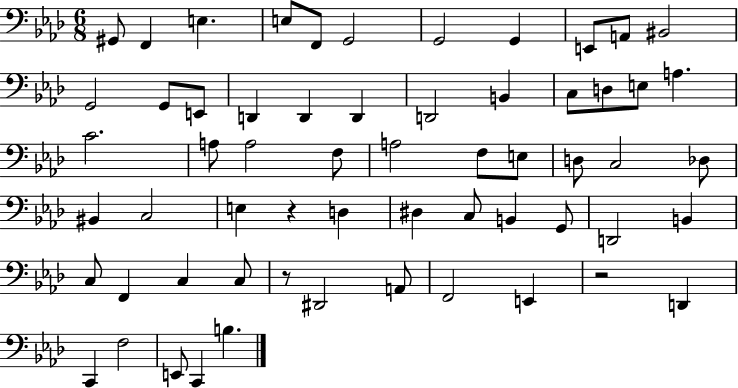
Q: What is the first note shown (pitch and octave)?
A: G#2